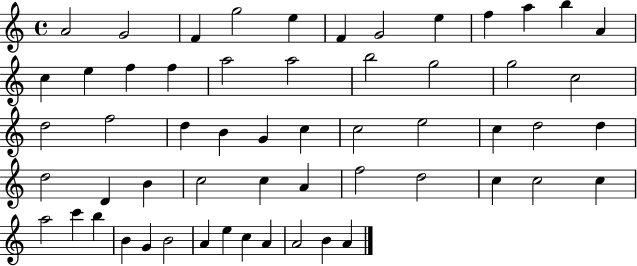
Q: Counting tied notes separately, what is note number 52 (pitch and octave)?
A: E5